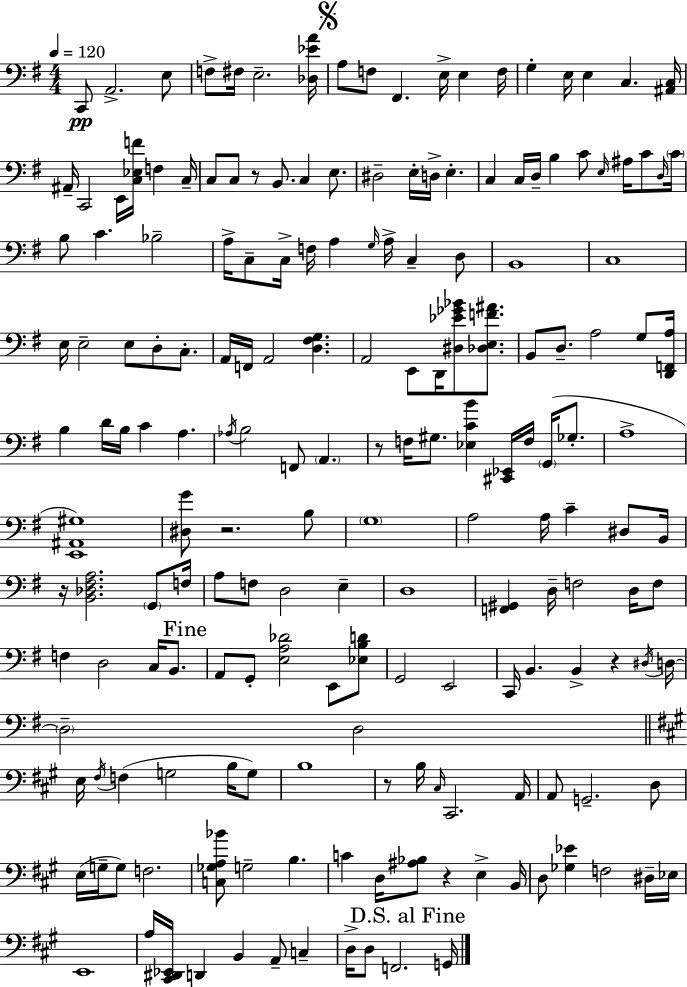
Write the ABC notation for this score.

X:1
T:
M:4/4
L:1/8
Q:1/4=120
K:Em clef=bass
!pp!C,, !accent!A,,6 E, | !accent!=F, ^F,/2 !tenuto!E,6 [_D,_EA]/2 !segno!| A, =F, ^F,,3 !accent!E,/2 E,2 =F,/2 | .G,2 E,/2 E,2 C,3 [^A,,C,]/2 |
!tenuto!^A,,/2 C,,4 E,,/2 [C,_E,=F]/2 =F,2 !tenuto!C,/2 | C, C, z B,,3/2 C,2 E,3/2 | !tenuto!^D,4 .E,/2 !accent!=D,/2 .E,3 | C,2 C,/2 !tenuto!D,/2 B,2 C {E,/2} ^A,/2 C {D,/2} C/2 |
B, C3 !tenuto!_B,4 | !accent!A,/2 !tenuto!C, !accent!C,/2 =F,/2 A,2 {G,/2} !accent!A,/2 !tenuto!C,2 D, | B,,8 | C,8 |
E,/2 !tenuto!E,4 E, .D, .C,3/2 | A,,/2 =F,,/2 A,,4 [D,^F,G,]3 | A,,4 E,, D,,/2 [^D,_E_G_B] [_D,=E,=F^A]3/2 | B,, !tenuto!D,3/2 A,4 G, [D,,=F,,A,]/2 |
B,2 D/2 B,/2 C2 A,3 | {/_A,/2} B,4 =F,, =A,,3 | z =F,/2 ^G,3/2 [_E,CB]2 [^C,,_E,,]/2 =F,/2 (=G,,/2 ._G,3/2 | !accent!A,8 |
[E,,^A,,^G,]8) | [^D,G] z6 B, | G,8 | A,4 A,/2 !tenuto!C2 ^D, B,,/2 |
z/2 [B,,_D,F,A,]6 G,, =F,/2 | A, =F, D,4 !tenuto!E,2 | D,8 | [=F,,^G,,]2 !tenuto!D,/2 =F,4 D,/2 =F, |
=F,2 D,4 C,/2 B,,3/2 "^Fine"| A,, .G,, [E,A,_D]4 E,, [_E,B,=D] | G,,4 E,,4 | C,,/2 B,,3 !accent!B,,2 z2 {/^D,/2} =D,/2- |
!tenuto!D,4 D,4 ||
K:A clef=bass
E,/2 {/F,/2} (=F,2 =G,4 B,/2 =G,) | B,8 | z B,/2 {C,/2} C,,6 A,,/2 | A,, !tenuto!=G,,6 D, |
(E,/2 !tenuto!=G,/2 =G,) =F,6 | [=C,_G,A,_B] !tenuto!=G,4 =B,3 | =C2 D,/2 [^A,_B,] z2 !accent!E,2 =B,,/2 | D, [_G,_E]2 =F,4 !tenuto!^D,/2 _E,/2 |
E,,8 | A,/2 [C,,^D,,_E,,]/2 =D,,2 B,,2 !tenuto!A,, !tenuto!=C,2 | !accent!D,/2 D, =F,,6 =G,,/2 "^D.S. al Fine"|]